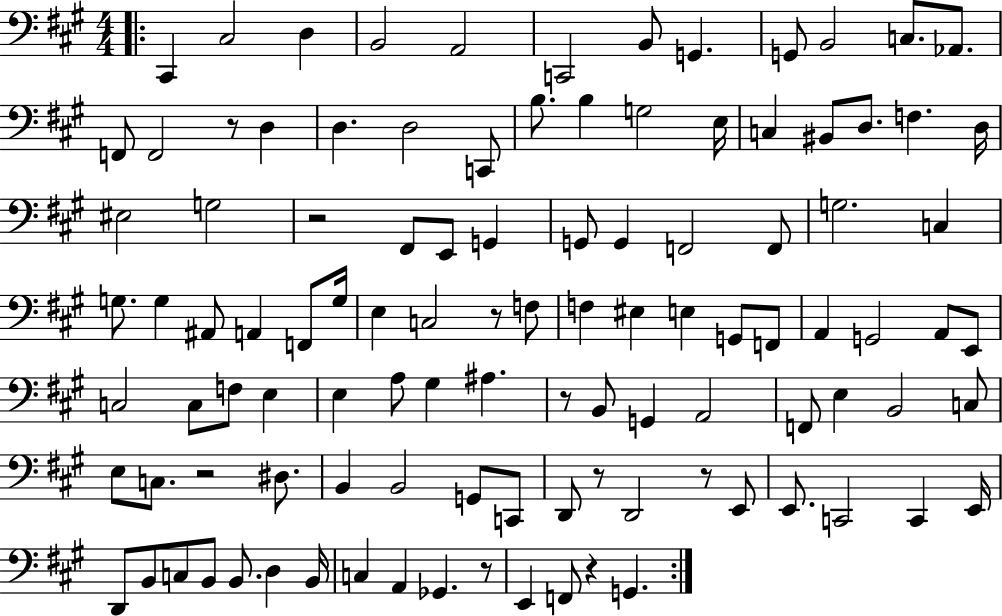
{
  \clef bass
  \numericTimeSignature
  \time 4/4
  \key a \major
  \repeat volta 2 { \bar ".|:" cis,4 cis2 d4 | b,2 a,2 | c,2 b,8 g,4. | g,8 b,2 c8. aes,8. | \break f,8 f,2 r8 d4 | d4. d2 c,8 | b8. b4 g2 e16 | c4 bis,8 d8. f4. d16 | \break eis2 g2 | r2 fis,8 e,8 g,4 | g,8 g,4 f,2 f,8 | g2. c4 | \break g8. g4 ais,8 a,4 f,8 g16 | e4 c2 r8 f8 | f4 eis4 e4 g,8 f,8 | a,4 g,2 a,8 e,8 | \break c2 c8 f8 e4 | e4 a8 gis4 ais4. | r8 b,8 g,4 a,2 | f,8 e4 b,2 c8 | \break e8 c8. r2 dis8. | b,4 b,2 g,8 c,8 | d,8 r8 d,2 r8 e,8 | e,8. c,2 c,4 e,16 | \break d,8 b,8 c8 b,8 b,8. d4 b,16 | c4 a,4 ges,4. r8 | e,4 f,8 r4 g,4. | }
}